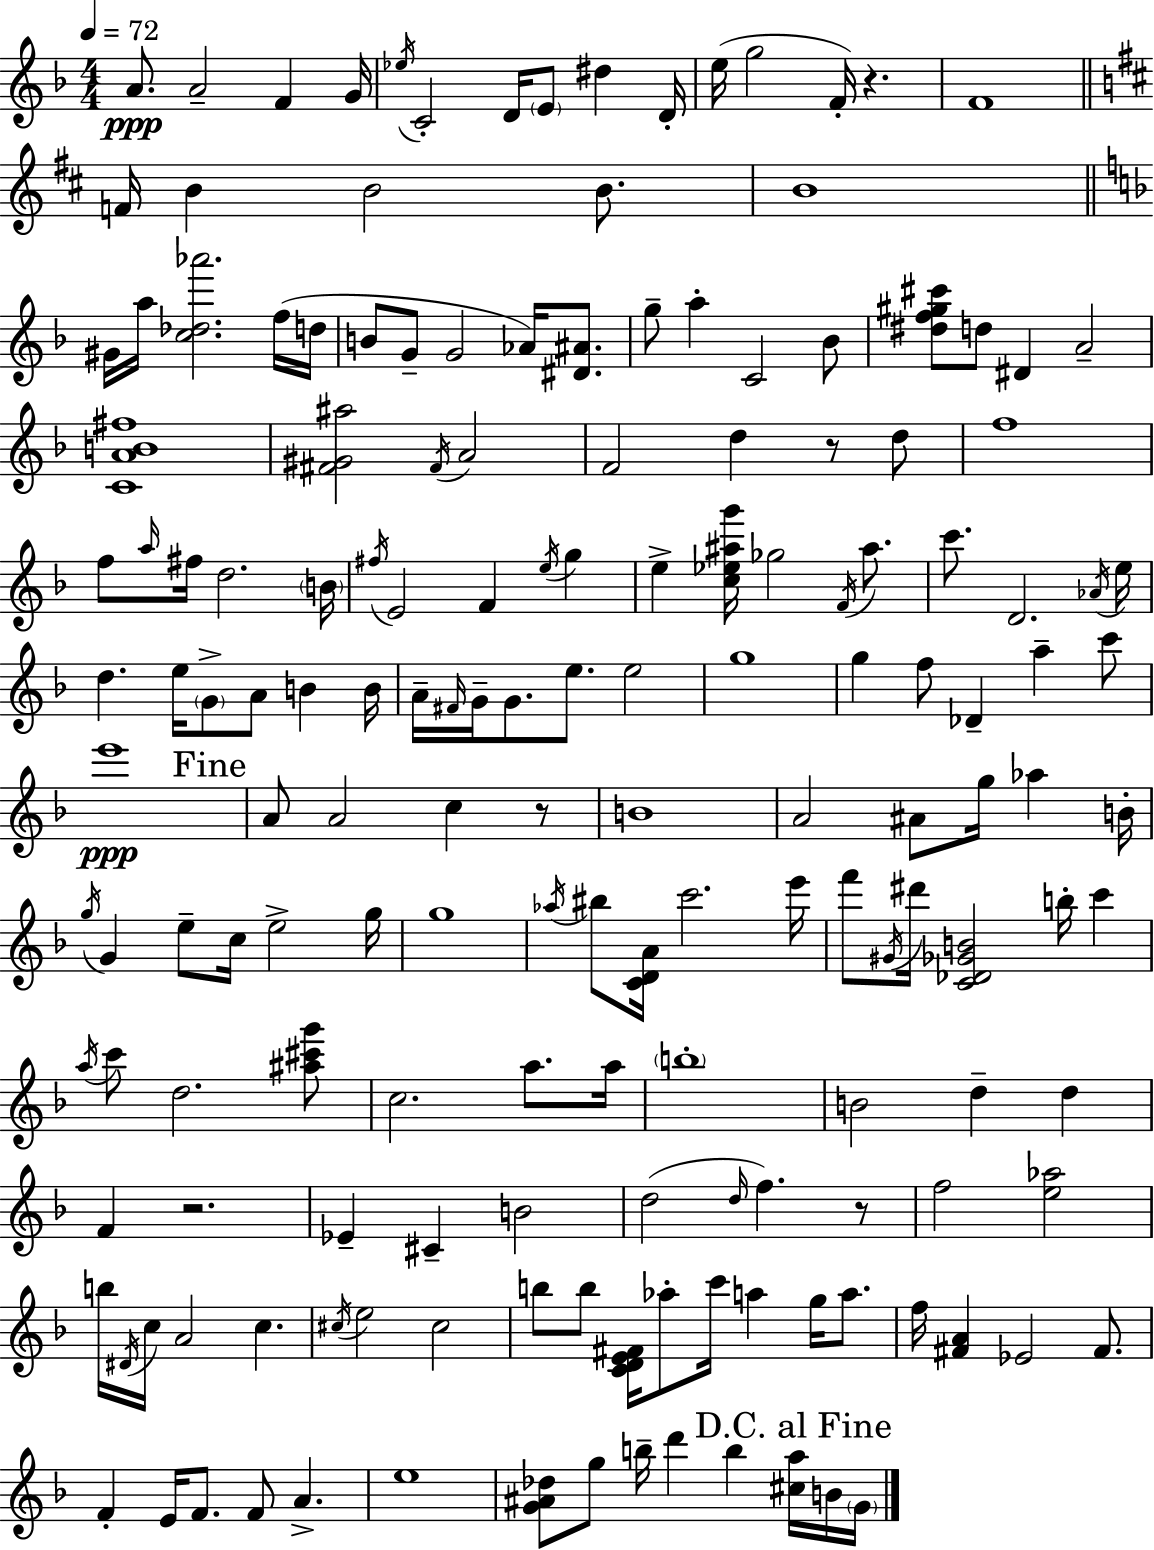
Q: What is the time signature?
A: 4/4